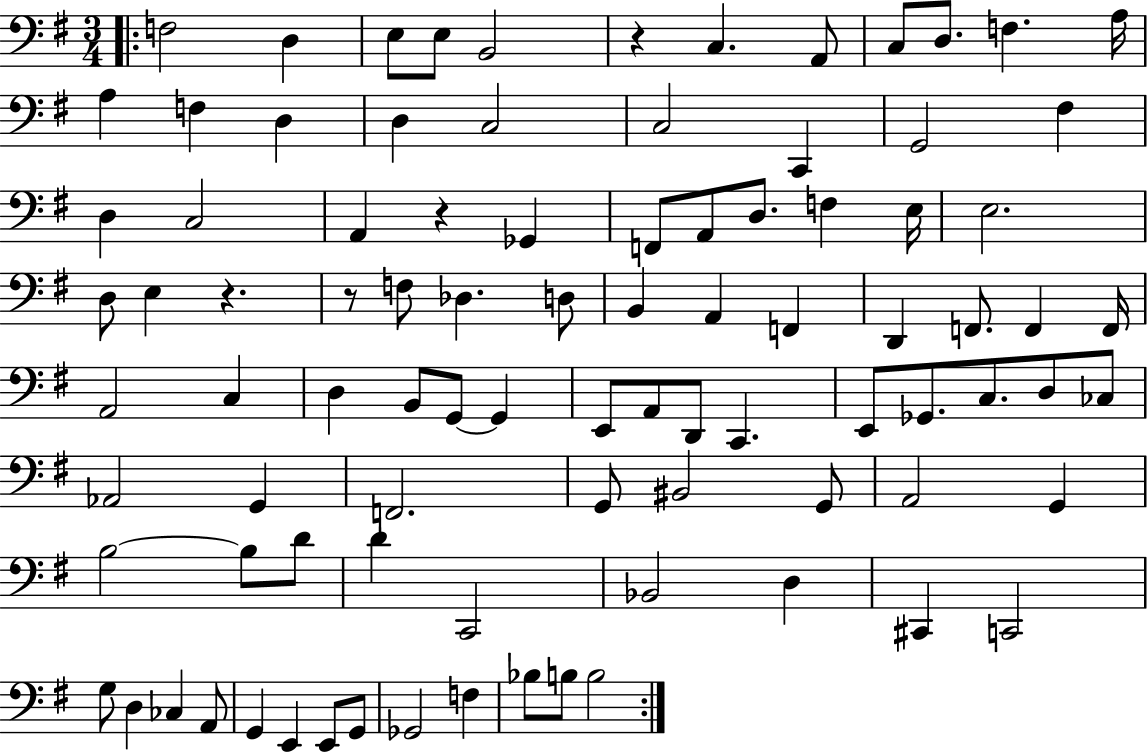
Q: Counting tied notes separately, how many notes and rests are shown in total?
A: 91